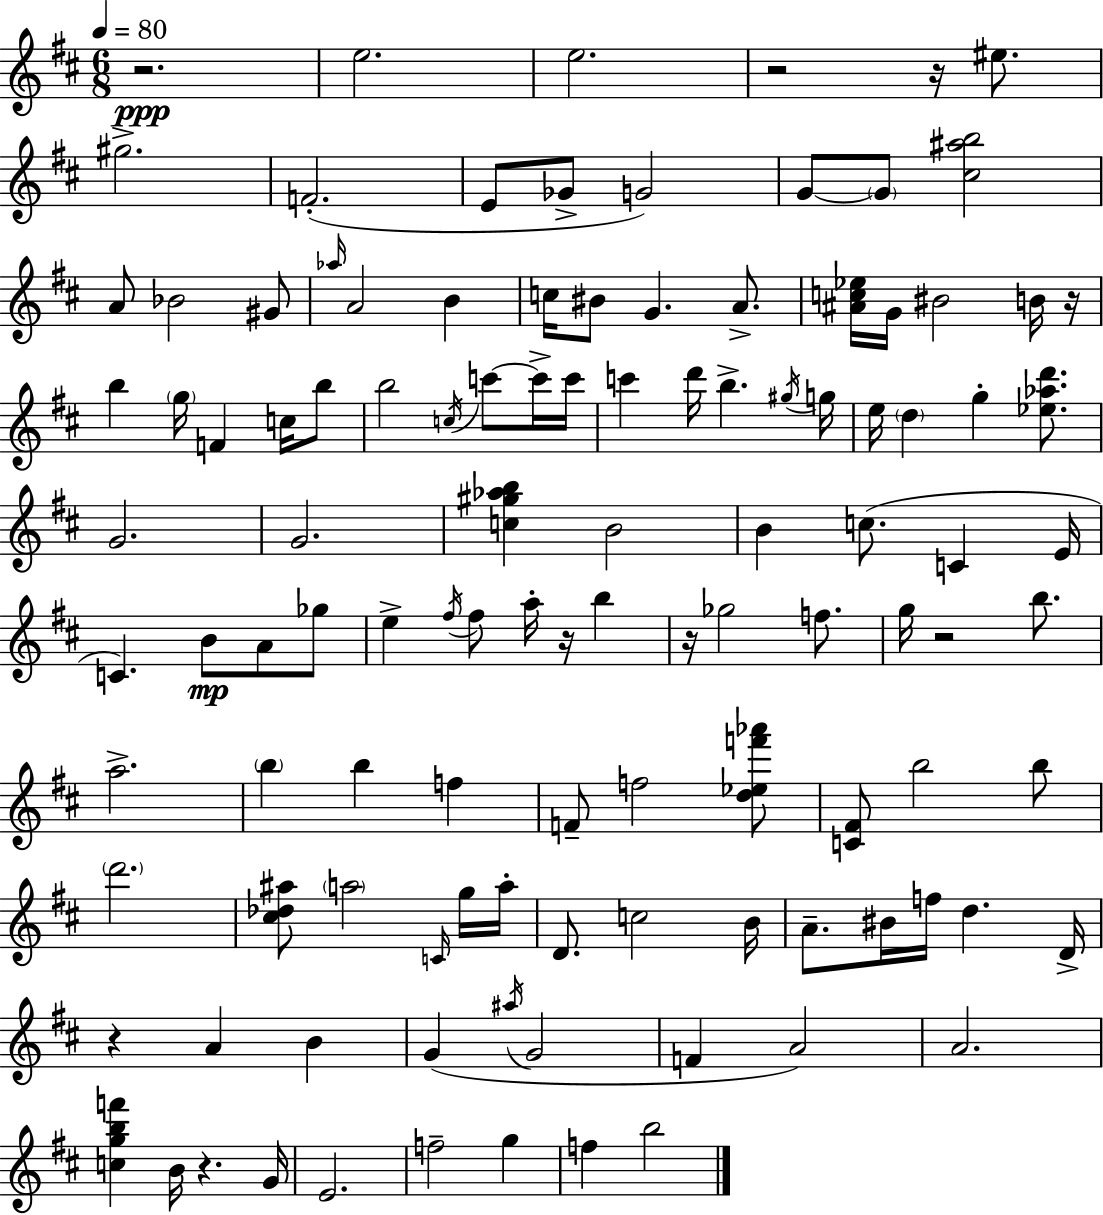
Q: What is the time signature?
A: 6/8